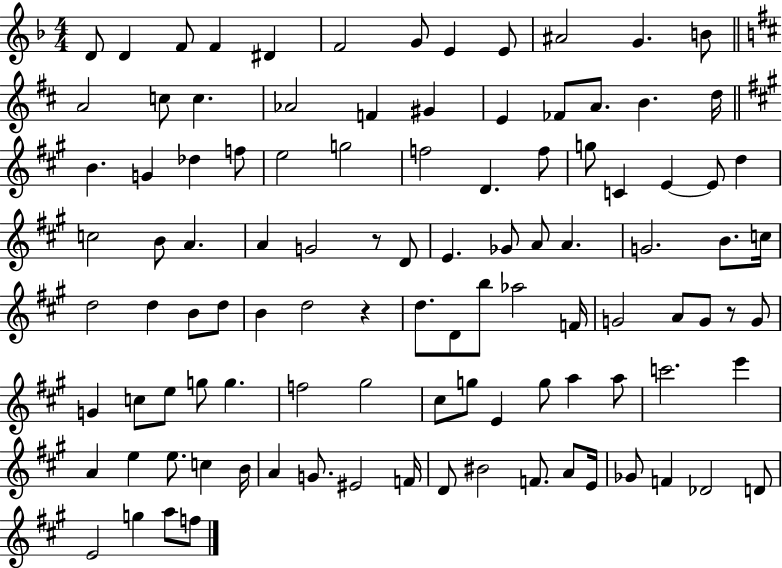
D4/e D4/q F4/e F4/q D#4/q F4/h G4/e E4/q E4/e A#4/h G4/q. B4/e A4/h C5/e C5/q. Ab4/h F4/q G#4/q E4/q Fb4/e A4/e. B4/q. D5/s B4/q. G4/q Db5/q F5/e E5/h G5/h F5/h D4/q. F5/e G5/e C4/q E4/q E4/e D5/q C5/h B4/e A4/q. A4/q G4/h R/e D4/e E4/q. Gb4/e A4/e A4/q. G4/h. B4/e. C5/s D5/h D5/q B4/e D5/e B4/q D5/h R/q D5/e. D4/e B5/e Ab5/h F4/s G4/h A4/e G4/e R/e G4/e G4/q C5/e E5/e G5/e G5/q. F5/h G#5/h C#5/e G5/e E4/q G5/e A5/q A5/e C6/h. E6/q A4/q E5/q E5/e. C5/q B4/s A4/q G4/e. E#4/h F4/s D4/e B#4/h F4/e. A4/e E4/s Gb4/e F4/q Db4/h D4/e E4/h G5/q A5/e F5/e